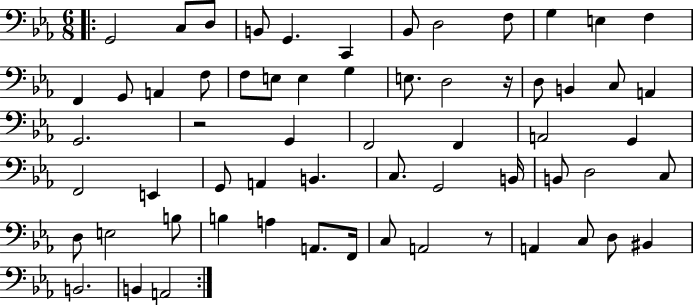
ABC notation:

X:1
T:
M:6/8
L:1/8
K:Eb clef=bass
|: G,,4 C, D, | =B,, G,,3 C,,2 | B,, D,4 F, | G,2 =E,2 F,2 |
F,,2 G,, =A,,2 F, | F, =E, =E,2 G,2 | =E,3/2 D,4 z/2 | D, =B,,2 C, =A,,2 |
G,,6 | z4 G,,2 | F,,4 F,,2 | =A,,4 G,,2 |
F,,4 =E,,2 | G,, =A,,2 =B,,3 | C,3/2 G,,4 =B,,/2 | =B,, D,4 C, |
D, =E,4 =B, | =B,2 =A,2 =A,,3/2 F,,/2 | C, =A,,4 z | =A,,2 C, D, ^B,,2 |
=B,,6 | =B,,2 =A,,4 :|